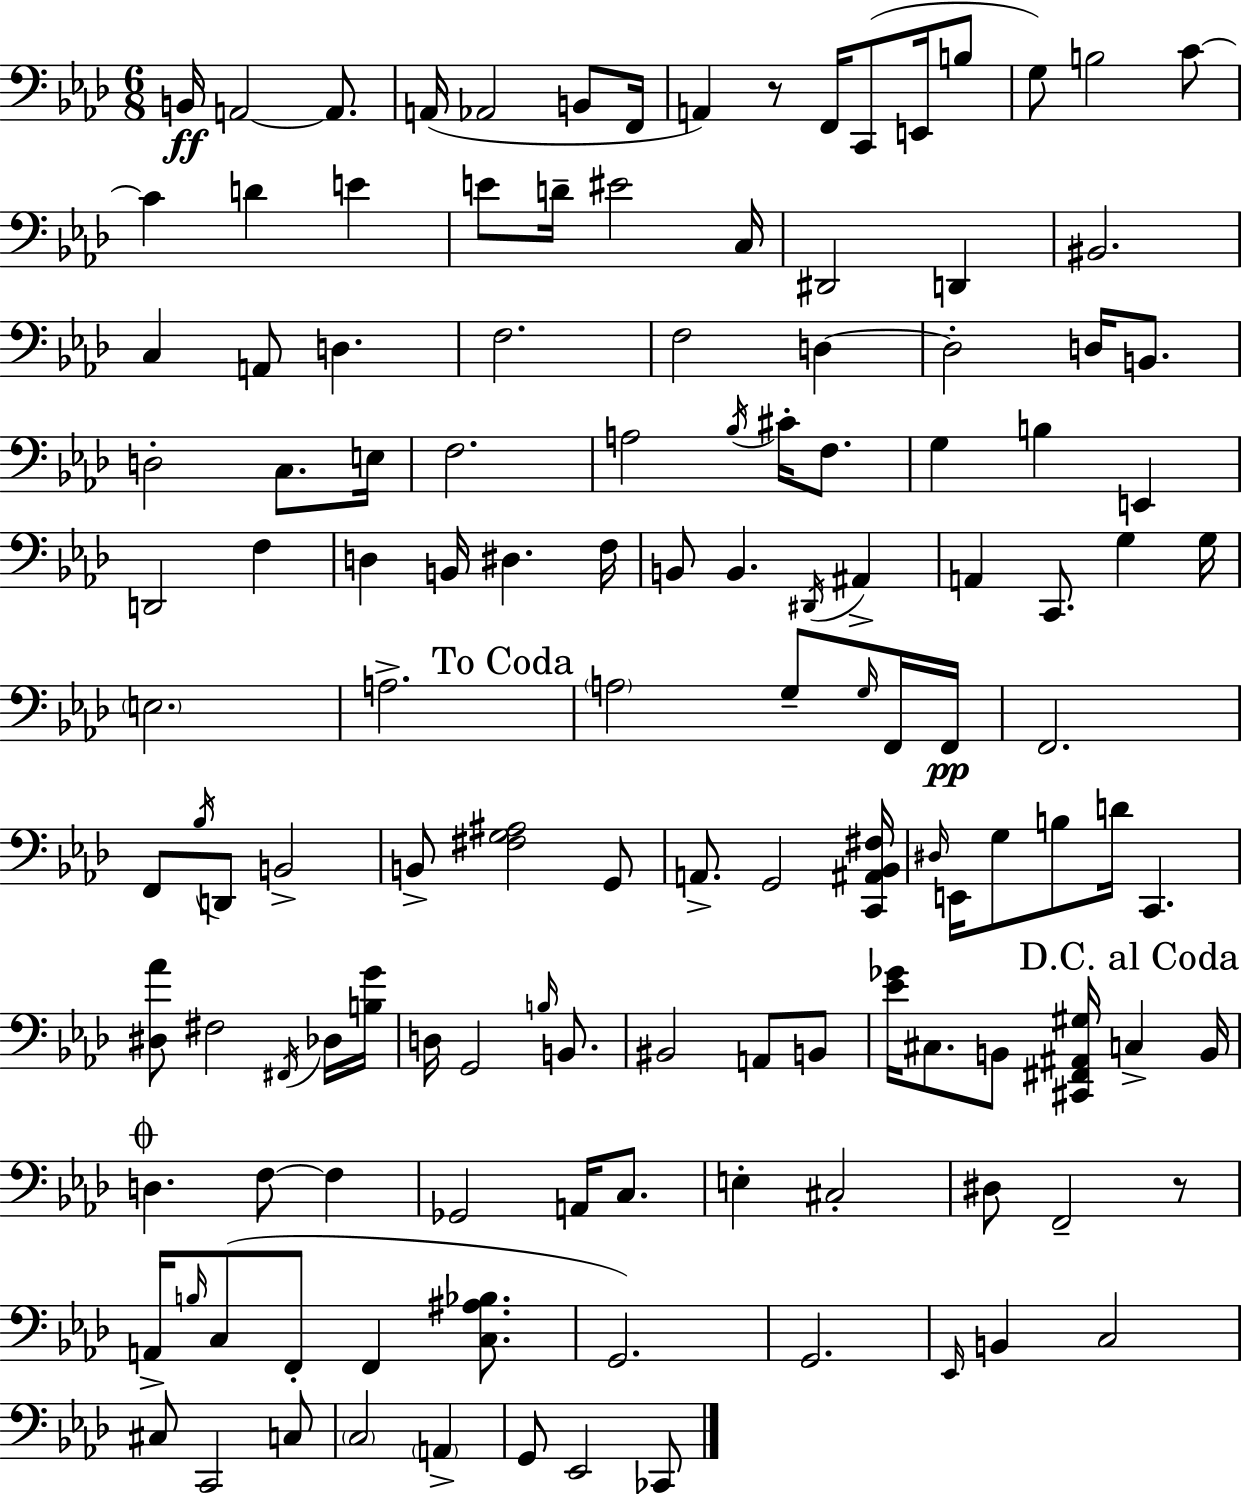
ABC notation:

X:1
T:
M:6/8
L:1/8
K:Fm clef=bass
!ff!=B,,/2 =A,,4- =A,,3/2 | (=A,,/2 _A,,4 =B,, F,,/2 | =A,,2) z F,,/2 (C,, =E,,/2 =B, | G,) =B,4 C- |
C2 =D2 =E2 | =E !tenuto!=D/2 ^E4 C,/2 | ^D,,4 =D,,2 | ^B,,6 |
C,2 =A,, =D,3 | F,6 | F,4 =D,2- | .=D,4 =D,/2 =B,,3/2 |
.=D,4 C,3/2 =E,/2 | F,6 | =A,4 {/B,/2} .^C/2 F,3/2 | G,2 =B,2 =E,,2 |
=D,,4 F,2 | =D,2 =B,,/2 ^D,3 F,/2 | =B,, =B,,3 {/^D,,/2} !accent!^A,,2 | =A,,2 C,,3/2 G,2 G,/2 |
=E,6 | !accent!=A,6 "^To Coda"| =A,4 !tenuto!G, {G,/2} F,,/2 !pp!F,,/2 | F,,6 |
F,, {/B,/2} =D,, !accent!=B,,4 | !accent!=B,, [^F,G,^A,]4 G,, | !accent!=A,,3/2 G,,4 [C,,^A,,B,,^F,]/2 | {^D,/2} =E,,/2 G, =B, =D/2 C,,3 |
[^D,A] ^F,4 {/^F,,/2} _D,/2 [=B,G]/2 | =D,/2 G,,4 {=B,/2} =B,,3/2 | ^B,,4 =A,, =B,, | [E_G]/2 ^C,3/2 =B,, [^C,,^F,,^A,,^G,]/2 !accent!=C,2 =B,,/2 "^D.C. al Coda"|
!coda!=D,3 F,- F,2 | _G,,4 =A,,/2 C,3/2 | .=E,2 .^C,4 | ^D, !tenuto!F,,4 z |
!accent!=A,,/2 {=B,/2} (C, .F,, F,,2 [C,^A,_B,]3/2 | G,,6) | G,,6 | {E,,/2} =B,,2 C,4 |
^C, =C,,4 =C, | C,4 !accent!=A,,2 | G,, E,,4 _C,, |]